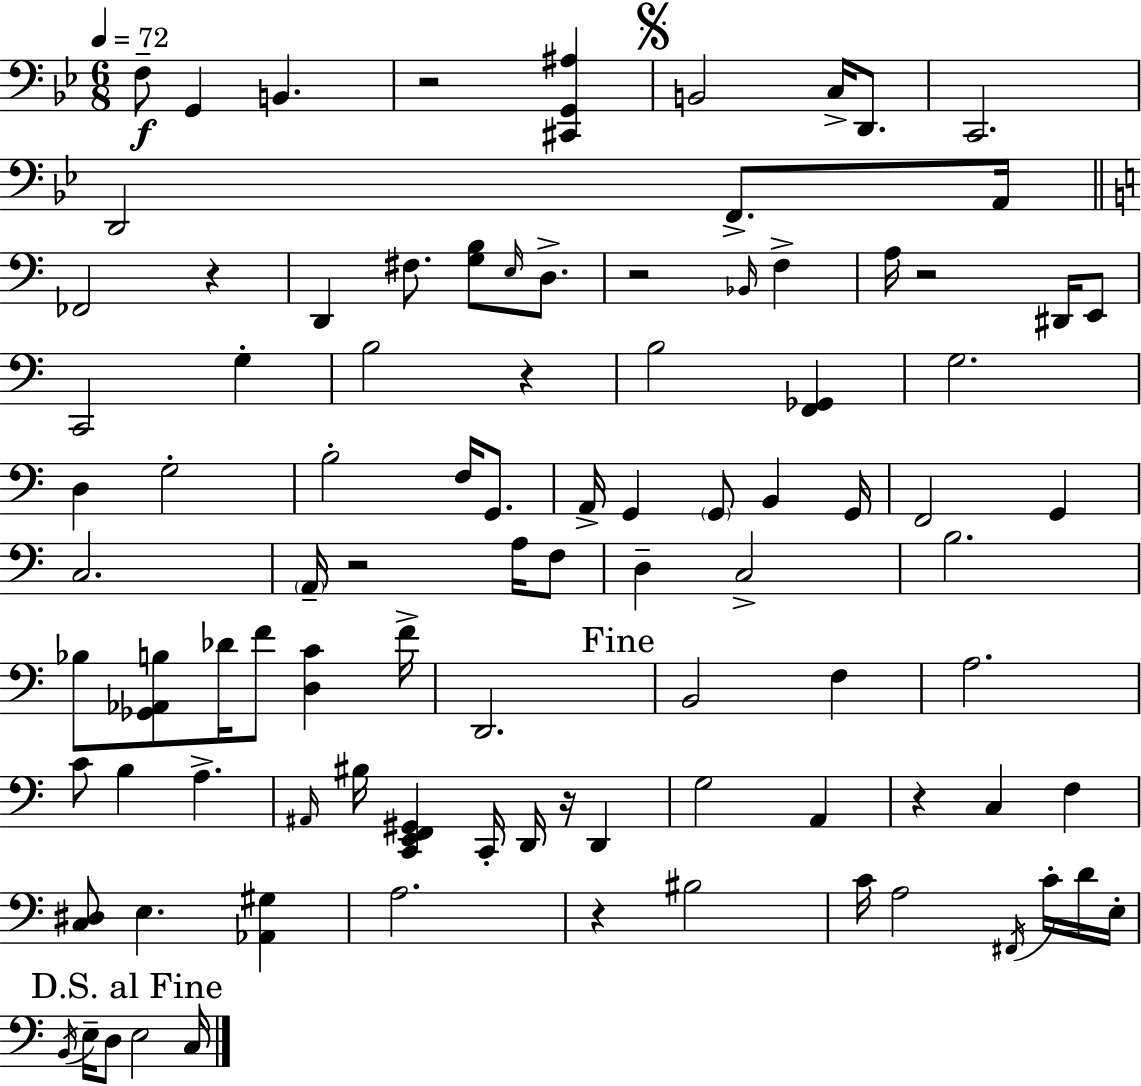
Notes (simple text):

F3/e G2/q B2/q. R/h [C#2,G2,A#3]/q B2/h C3/s D2/e. C2/h. D2/h F2/e. A2/s Fb2/h R/q D2/q F#3/e. [G3,B3]/e {E3/s} D3/e. R/h {Bb2/s} F3/q A3/s R/h D#2/s E2/e C2/h G3/q B3/h R/q B3/h [F2,Gb2]/q G3/h. D3/q G3/h B3/h F3/s G2/e. A2/s G2/q G2/e B2/q G2/s F2/h G2/q C3/h. A2/s R/h A3/s F3/e D3/q C3/h B3/h. Bb3/e [Gb2,Ab2,B3]/e Db4/s F4/e [D3,C4]/q F4/s D2/h. B2/h F3/q A3/h. C4/e B3/q A3/q. {A#2/s} B#3/s [C2,E2,F2,G#2]/q C2/s D2/s R/s D2/q G3/h A2/q R/q C3/q F3/q [C3,D#3]/e E3/q. [Ab2,G#3]/q A3/h. R/q B#3/h C4/s A3/h {F#2/s} C4/s D4/s E3/s {B2/s} E3/s D3/e E3/h C3/s